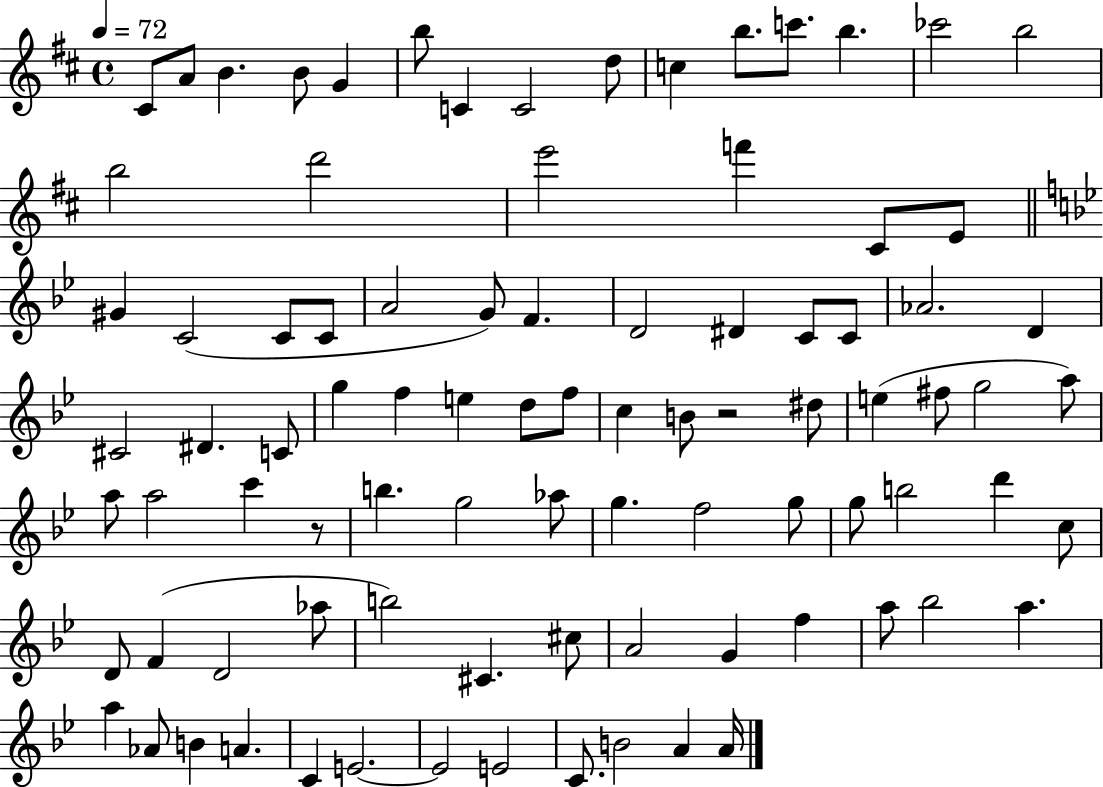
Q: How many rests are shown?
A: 2